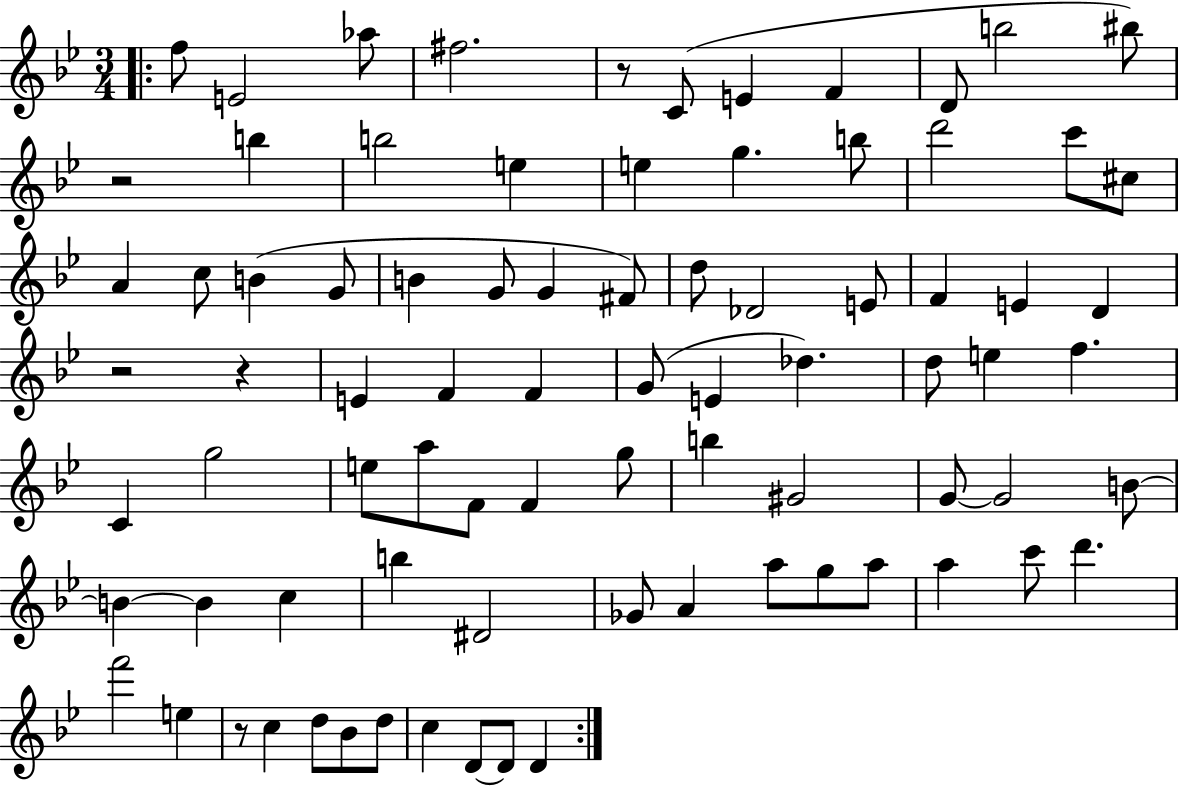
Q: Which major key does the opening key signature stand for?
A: Bb major